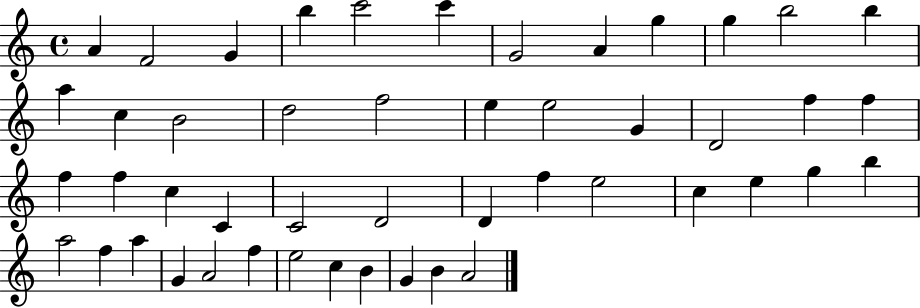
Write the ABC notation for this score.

X:1
T:
M:C
L:1/8
K:C
A2 F4 G2 | b2 c'4 c'2 | G4 A2 g2 | g2 b4 b2 |
a2 c2 B4 | d4 f4 | e2 e4 G2 | D4 f2 f2 |
f2 f2 c2 C2 | C4 D4 | D2 f2 e4 | c2 e2 g2 b2 |
a4 f2 a2 | G2 A4 f2 | e4 c2 B2 | G2 B2 A4 |]